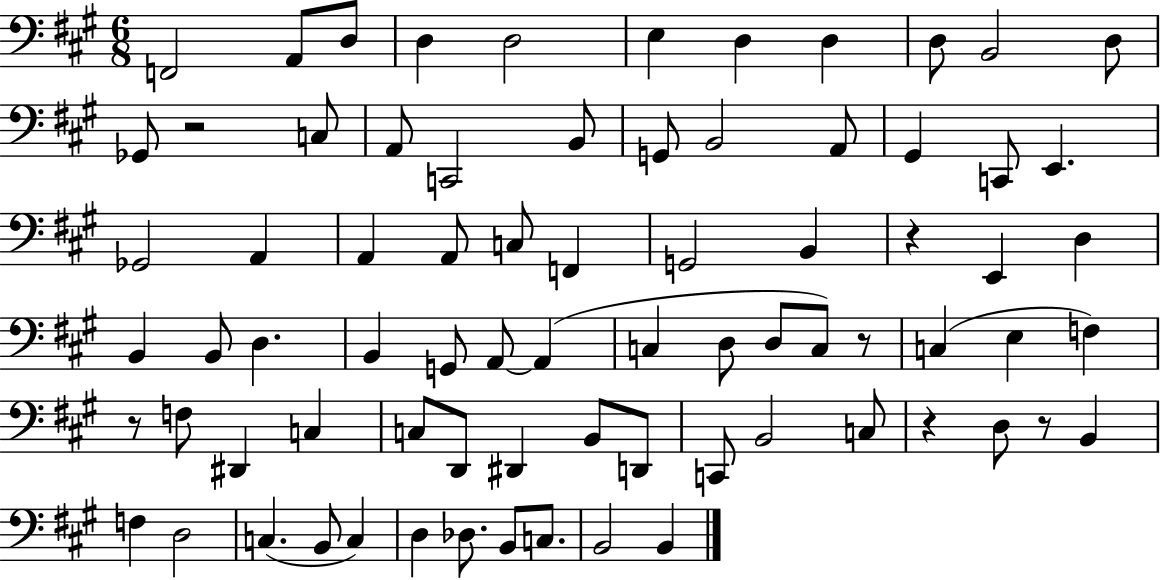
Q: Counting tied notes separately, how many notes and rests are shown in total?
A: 76